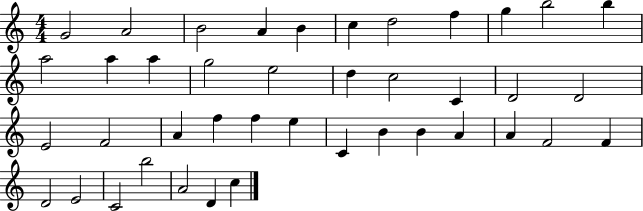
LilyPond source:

{
  \clef treble
  \numericTimeSignature
  \time 4/4
  \key c \major
  g'2 a'2 | b'2 a'4 b'4 | c''4 d''2 f''4 | g''4 b''2 b''4 | \break a''2 a''4 a''4 | g''2 e''2 | d''4 c''2 c'4 | d'2 d'2 | \break e'2 f'2 | a'4 f''4 f''4 e''4 | c'4 b'4 b'4 a'4 | a'4 f'2 f'4 | \break d'2 e'2 | c'2 b''2 | a'2 d'4 c''4 | \bar "|."
}